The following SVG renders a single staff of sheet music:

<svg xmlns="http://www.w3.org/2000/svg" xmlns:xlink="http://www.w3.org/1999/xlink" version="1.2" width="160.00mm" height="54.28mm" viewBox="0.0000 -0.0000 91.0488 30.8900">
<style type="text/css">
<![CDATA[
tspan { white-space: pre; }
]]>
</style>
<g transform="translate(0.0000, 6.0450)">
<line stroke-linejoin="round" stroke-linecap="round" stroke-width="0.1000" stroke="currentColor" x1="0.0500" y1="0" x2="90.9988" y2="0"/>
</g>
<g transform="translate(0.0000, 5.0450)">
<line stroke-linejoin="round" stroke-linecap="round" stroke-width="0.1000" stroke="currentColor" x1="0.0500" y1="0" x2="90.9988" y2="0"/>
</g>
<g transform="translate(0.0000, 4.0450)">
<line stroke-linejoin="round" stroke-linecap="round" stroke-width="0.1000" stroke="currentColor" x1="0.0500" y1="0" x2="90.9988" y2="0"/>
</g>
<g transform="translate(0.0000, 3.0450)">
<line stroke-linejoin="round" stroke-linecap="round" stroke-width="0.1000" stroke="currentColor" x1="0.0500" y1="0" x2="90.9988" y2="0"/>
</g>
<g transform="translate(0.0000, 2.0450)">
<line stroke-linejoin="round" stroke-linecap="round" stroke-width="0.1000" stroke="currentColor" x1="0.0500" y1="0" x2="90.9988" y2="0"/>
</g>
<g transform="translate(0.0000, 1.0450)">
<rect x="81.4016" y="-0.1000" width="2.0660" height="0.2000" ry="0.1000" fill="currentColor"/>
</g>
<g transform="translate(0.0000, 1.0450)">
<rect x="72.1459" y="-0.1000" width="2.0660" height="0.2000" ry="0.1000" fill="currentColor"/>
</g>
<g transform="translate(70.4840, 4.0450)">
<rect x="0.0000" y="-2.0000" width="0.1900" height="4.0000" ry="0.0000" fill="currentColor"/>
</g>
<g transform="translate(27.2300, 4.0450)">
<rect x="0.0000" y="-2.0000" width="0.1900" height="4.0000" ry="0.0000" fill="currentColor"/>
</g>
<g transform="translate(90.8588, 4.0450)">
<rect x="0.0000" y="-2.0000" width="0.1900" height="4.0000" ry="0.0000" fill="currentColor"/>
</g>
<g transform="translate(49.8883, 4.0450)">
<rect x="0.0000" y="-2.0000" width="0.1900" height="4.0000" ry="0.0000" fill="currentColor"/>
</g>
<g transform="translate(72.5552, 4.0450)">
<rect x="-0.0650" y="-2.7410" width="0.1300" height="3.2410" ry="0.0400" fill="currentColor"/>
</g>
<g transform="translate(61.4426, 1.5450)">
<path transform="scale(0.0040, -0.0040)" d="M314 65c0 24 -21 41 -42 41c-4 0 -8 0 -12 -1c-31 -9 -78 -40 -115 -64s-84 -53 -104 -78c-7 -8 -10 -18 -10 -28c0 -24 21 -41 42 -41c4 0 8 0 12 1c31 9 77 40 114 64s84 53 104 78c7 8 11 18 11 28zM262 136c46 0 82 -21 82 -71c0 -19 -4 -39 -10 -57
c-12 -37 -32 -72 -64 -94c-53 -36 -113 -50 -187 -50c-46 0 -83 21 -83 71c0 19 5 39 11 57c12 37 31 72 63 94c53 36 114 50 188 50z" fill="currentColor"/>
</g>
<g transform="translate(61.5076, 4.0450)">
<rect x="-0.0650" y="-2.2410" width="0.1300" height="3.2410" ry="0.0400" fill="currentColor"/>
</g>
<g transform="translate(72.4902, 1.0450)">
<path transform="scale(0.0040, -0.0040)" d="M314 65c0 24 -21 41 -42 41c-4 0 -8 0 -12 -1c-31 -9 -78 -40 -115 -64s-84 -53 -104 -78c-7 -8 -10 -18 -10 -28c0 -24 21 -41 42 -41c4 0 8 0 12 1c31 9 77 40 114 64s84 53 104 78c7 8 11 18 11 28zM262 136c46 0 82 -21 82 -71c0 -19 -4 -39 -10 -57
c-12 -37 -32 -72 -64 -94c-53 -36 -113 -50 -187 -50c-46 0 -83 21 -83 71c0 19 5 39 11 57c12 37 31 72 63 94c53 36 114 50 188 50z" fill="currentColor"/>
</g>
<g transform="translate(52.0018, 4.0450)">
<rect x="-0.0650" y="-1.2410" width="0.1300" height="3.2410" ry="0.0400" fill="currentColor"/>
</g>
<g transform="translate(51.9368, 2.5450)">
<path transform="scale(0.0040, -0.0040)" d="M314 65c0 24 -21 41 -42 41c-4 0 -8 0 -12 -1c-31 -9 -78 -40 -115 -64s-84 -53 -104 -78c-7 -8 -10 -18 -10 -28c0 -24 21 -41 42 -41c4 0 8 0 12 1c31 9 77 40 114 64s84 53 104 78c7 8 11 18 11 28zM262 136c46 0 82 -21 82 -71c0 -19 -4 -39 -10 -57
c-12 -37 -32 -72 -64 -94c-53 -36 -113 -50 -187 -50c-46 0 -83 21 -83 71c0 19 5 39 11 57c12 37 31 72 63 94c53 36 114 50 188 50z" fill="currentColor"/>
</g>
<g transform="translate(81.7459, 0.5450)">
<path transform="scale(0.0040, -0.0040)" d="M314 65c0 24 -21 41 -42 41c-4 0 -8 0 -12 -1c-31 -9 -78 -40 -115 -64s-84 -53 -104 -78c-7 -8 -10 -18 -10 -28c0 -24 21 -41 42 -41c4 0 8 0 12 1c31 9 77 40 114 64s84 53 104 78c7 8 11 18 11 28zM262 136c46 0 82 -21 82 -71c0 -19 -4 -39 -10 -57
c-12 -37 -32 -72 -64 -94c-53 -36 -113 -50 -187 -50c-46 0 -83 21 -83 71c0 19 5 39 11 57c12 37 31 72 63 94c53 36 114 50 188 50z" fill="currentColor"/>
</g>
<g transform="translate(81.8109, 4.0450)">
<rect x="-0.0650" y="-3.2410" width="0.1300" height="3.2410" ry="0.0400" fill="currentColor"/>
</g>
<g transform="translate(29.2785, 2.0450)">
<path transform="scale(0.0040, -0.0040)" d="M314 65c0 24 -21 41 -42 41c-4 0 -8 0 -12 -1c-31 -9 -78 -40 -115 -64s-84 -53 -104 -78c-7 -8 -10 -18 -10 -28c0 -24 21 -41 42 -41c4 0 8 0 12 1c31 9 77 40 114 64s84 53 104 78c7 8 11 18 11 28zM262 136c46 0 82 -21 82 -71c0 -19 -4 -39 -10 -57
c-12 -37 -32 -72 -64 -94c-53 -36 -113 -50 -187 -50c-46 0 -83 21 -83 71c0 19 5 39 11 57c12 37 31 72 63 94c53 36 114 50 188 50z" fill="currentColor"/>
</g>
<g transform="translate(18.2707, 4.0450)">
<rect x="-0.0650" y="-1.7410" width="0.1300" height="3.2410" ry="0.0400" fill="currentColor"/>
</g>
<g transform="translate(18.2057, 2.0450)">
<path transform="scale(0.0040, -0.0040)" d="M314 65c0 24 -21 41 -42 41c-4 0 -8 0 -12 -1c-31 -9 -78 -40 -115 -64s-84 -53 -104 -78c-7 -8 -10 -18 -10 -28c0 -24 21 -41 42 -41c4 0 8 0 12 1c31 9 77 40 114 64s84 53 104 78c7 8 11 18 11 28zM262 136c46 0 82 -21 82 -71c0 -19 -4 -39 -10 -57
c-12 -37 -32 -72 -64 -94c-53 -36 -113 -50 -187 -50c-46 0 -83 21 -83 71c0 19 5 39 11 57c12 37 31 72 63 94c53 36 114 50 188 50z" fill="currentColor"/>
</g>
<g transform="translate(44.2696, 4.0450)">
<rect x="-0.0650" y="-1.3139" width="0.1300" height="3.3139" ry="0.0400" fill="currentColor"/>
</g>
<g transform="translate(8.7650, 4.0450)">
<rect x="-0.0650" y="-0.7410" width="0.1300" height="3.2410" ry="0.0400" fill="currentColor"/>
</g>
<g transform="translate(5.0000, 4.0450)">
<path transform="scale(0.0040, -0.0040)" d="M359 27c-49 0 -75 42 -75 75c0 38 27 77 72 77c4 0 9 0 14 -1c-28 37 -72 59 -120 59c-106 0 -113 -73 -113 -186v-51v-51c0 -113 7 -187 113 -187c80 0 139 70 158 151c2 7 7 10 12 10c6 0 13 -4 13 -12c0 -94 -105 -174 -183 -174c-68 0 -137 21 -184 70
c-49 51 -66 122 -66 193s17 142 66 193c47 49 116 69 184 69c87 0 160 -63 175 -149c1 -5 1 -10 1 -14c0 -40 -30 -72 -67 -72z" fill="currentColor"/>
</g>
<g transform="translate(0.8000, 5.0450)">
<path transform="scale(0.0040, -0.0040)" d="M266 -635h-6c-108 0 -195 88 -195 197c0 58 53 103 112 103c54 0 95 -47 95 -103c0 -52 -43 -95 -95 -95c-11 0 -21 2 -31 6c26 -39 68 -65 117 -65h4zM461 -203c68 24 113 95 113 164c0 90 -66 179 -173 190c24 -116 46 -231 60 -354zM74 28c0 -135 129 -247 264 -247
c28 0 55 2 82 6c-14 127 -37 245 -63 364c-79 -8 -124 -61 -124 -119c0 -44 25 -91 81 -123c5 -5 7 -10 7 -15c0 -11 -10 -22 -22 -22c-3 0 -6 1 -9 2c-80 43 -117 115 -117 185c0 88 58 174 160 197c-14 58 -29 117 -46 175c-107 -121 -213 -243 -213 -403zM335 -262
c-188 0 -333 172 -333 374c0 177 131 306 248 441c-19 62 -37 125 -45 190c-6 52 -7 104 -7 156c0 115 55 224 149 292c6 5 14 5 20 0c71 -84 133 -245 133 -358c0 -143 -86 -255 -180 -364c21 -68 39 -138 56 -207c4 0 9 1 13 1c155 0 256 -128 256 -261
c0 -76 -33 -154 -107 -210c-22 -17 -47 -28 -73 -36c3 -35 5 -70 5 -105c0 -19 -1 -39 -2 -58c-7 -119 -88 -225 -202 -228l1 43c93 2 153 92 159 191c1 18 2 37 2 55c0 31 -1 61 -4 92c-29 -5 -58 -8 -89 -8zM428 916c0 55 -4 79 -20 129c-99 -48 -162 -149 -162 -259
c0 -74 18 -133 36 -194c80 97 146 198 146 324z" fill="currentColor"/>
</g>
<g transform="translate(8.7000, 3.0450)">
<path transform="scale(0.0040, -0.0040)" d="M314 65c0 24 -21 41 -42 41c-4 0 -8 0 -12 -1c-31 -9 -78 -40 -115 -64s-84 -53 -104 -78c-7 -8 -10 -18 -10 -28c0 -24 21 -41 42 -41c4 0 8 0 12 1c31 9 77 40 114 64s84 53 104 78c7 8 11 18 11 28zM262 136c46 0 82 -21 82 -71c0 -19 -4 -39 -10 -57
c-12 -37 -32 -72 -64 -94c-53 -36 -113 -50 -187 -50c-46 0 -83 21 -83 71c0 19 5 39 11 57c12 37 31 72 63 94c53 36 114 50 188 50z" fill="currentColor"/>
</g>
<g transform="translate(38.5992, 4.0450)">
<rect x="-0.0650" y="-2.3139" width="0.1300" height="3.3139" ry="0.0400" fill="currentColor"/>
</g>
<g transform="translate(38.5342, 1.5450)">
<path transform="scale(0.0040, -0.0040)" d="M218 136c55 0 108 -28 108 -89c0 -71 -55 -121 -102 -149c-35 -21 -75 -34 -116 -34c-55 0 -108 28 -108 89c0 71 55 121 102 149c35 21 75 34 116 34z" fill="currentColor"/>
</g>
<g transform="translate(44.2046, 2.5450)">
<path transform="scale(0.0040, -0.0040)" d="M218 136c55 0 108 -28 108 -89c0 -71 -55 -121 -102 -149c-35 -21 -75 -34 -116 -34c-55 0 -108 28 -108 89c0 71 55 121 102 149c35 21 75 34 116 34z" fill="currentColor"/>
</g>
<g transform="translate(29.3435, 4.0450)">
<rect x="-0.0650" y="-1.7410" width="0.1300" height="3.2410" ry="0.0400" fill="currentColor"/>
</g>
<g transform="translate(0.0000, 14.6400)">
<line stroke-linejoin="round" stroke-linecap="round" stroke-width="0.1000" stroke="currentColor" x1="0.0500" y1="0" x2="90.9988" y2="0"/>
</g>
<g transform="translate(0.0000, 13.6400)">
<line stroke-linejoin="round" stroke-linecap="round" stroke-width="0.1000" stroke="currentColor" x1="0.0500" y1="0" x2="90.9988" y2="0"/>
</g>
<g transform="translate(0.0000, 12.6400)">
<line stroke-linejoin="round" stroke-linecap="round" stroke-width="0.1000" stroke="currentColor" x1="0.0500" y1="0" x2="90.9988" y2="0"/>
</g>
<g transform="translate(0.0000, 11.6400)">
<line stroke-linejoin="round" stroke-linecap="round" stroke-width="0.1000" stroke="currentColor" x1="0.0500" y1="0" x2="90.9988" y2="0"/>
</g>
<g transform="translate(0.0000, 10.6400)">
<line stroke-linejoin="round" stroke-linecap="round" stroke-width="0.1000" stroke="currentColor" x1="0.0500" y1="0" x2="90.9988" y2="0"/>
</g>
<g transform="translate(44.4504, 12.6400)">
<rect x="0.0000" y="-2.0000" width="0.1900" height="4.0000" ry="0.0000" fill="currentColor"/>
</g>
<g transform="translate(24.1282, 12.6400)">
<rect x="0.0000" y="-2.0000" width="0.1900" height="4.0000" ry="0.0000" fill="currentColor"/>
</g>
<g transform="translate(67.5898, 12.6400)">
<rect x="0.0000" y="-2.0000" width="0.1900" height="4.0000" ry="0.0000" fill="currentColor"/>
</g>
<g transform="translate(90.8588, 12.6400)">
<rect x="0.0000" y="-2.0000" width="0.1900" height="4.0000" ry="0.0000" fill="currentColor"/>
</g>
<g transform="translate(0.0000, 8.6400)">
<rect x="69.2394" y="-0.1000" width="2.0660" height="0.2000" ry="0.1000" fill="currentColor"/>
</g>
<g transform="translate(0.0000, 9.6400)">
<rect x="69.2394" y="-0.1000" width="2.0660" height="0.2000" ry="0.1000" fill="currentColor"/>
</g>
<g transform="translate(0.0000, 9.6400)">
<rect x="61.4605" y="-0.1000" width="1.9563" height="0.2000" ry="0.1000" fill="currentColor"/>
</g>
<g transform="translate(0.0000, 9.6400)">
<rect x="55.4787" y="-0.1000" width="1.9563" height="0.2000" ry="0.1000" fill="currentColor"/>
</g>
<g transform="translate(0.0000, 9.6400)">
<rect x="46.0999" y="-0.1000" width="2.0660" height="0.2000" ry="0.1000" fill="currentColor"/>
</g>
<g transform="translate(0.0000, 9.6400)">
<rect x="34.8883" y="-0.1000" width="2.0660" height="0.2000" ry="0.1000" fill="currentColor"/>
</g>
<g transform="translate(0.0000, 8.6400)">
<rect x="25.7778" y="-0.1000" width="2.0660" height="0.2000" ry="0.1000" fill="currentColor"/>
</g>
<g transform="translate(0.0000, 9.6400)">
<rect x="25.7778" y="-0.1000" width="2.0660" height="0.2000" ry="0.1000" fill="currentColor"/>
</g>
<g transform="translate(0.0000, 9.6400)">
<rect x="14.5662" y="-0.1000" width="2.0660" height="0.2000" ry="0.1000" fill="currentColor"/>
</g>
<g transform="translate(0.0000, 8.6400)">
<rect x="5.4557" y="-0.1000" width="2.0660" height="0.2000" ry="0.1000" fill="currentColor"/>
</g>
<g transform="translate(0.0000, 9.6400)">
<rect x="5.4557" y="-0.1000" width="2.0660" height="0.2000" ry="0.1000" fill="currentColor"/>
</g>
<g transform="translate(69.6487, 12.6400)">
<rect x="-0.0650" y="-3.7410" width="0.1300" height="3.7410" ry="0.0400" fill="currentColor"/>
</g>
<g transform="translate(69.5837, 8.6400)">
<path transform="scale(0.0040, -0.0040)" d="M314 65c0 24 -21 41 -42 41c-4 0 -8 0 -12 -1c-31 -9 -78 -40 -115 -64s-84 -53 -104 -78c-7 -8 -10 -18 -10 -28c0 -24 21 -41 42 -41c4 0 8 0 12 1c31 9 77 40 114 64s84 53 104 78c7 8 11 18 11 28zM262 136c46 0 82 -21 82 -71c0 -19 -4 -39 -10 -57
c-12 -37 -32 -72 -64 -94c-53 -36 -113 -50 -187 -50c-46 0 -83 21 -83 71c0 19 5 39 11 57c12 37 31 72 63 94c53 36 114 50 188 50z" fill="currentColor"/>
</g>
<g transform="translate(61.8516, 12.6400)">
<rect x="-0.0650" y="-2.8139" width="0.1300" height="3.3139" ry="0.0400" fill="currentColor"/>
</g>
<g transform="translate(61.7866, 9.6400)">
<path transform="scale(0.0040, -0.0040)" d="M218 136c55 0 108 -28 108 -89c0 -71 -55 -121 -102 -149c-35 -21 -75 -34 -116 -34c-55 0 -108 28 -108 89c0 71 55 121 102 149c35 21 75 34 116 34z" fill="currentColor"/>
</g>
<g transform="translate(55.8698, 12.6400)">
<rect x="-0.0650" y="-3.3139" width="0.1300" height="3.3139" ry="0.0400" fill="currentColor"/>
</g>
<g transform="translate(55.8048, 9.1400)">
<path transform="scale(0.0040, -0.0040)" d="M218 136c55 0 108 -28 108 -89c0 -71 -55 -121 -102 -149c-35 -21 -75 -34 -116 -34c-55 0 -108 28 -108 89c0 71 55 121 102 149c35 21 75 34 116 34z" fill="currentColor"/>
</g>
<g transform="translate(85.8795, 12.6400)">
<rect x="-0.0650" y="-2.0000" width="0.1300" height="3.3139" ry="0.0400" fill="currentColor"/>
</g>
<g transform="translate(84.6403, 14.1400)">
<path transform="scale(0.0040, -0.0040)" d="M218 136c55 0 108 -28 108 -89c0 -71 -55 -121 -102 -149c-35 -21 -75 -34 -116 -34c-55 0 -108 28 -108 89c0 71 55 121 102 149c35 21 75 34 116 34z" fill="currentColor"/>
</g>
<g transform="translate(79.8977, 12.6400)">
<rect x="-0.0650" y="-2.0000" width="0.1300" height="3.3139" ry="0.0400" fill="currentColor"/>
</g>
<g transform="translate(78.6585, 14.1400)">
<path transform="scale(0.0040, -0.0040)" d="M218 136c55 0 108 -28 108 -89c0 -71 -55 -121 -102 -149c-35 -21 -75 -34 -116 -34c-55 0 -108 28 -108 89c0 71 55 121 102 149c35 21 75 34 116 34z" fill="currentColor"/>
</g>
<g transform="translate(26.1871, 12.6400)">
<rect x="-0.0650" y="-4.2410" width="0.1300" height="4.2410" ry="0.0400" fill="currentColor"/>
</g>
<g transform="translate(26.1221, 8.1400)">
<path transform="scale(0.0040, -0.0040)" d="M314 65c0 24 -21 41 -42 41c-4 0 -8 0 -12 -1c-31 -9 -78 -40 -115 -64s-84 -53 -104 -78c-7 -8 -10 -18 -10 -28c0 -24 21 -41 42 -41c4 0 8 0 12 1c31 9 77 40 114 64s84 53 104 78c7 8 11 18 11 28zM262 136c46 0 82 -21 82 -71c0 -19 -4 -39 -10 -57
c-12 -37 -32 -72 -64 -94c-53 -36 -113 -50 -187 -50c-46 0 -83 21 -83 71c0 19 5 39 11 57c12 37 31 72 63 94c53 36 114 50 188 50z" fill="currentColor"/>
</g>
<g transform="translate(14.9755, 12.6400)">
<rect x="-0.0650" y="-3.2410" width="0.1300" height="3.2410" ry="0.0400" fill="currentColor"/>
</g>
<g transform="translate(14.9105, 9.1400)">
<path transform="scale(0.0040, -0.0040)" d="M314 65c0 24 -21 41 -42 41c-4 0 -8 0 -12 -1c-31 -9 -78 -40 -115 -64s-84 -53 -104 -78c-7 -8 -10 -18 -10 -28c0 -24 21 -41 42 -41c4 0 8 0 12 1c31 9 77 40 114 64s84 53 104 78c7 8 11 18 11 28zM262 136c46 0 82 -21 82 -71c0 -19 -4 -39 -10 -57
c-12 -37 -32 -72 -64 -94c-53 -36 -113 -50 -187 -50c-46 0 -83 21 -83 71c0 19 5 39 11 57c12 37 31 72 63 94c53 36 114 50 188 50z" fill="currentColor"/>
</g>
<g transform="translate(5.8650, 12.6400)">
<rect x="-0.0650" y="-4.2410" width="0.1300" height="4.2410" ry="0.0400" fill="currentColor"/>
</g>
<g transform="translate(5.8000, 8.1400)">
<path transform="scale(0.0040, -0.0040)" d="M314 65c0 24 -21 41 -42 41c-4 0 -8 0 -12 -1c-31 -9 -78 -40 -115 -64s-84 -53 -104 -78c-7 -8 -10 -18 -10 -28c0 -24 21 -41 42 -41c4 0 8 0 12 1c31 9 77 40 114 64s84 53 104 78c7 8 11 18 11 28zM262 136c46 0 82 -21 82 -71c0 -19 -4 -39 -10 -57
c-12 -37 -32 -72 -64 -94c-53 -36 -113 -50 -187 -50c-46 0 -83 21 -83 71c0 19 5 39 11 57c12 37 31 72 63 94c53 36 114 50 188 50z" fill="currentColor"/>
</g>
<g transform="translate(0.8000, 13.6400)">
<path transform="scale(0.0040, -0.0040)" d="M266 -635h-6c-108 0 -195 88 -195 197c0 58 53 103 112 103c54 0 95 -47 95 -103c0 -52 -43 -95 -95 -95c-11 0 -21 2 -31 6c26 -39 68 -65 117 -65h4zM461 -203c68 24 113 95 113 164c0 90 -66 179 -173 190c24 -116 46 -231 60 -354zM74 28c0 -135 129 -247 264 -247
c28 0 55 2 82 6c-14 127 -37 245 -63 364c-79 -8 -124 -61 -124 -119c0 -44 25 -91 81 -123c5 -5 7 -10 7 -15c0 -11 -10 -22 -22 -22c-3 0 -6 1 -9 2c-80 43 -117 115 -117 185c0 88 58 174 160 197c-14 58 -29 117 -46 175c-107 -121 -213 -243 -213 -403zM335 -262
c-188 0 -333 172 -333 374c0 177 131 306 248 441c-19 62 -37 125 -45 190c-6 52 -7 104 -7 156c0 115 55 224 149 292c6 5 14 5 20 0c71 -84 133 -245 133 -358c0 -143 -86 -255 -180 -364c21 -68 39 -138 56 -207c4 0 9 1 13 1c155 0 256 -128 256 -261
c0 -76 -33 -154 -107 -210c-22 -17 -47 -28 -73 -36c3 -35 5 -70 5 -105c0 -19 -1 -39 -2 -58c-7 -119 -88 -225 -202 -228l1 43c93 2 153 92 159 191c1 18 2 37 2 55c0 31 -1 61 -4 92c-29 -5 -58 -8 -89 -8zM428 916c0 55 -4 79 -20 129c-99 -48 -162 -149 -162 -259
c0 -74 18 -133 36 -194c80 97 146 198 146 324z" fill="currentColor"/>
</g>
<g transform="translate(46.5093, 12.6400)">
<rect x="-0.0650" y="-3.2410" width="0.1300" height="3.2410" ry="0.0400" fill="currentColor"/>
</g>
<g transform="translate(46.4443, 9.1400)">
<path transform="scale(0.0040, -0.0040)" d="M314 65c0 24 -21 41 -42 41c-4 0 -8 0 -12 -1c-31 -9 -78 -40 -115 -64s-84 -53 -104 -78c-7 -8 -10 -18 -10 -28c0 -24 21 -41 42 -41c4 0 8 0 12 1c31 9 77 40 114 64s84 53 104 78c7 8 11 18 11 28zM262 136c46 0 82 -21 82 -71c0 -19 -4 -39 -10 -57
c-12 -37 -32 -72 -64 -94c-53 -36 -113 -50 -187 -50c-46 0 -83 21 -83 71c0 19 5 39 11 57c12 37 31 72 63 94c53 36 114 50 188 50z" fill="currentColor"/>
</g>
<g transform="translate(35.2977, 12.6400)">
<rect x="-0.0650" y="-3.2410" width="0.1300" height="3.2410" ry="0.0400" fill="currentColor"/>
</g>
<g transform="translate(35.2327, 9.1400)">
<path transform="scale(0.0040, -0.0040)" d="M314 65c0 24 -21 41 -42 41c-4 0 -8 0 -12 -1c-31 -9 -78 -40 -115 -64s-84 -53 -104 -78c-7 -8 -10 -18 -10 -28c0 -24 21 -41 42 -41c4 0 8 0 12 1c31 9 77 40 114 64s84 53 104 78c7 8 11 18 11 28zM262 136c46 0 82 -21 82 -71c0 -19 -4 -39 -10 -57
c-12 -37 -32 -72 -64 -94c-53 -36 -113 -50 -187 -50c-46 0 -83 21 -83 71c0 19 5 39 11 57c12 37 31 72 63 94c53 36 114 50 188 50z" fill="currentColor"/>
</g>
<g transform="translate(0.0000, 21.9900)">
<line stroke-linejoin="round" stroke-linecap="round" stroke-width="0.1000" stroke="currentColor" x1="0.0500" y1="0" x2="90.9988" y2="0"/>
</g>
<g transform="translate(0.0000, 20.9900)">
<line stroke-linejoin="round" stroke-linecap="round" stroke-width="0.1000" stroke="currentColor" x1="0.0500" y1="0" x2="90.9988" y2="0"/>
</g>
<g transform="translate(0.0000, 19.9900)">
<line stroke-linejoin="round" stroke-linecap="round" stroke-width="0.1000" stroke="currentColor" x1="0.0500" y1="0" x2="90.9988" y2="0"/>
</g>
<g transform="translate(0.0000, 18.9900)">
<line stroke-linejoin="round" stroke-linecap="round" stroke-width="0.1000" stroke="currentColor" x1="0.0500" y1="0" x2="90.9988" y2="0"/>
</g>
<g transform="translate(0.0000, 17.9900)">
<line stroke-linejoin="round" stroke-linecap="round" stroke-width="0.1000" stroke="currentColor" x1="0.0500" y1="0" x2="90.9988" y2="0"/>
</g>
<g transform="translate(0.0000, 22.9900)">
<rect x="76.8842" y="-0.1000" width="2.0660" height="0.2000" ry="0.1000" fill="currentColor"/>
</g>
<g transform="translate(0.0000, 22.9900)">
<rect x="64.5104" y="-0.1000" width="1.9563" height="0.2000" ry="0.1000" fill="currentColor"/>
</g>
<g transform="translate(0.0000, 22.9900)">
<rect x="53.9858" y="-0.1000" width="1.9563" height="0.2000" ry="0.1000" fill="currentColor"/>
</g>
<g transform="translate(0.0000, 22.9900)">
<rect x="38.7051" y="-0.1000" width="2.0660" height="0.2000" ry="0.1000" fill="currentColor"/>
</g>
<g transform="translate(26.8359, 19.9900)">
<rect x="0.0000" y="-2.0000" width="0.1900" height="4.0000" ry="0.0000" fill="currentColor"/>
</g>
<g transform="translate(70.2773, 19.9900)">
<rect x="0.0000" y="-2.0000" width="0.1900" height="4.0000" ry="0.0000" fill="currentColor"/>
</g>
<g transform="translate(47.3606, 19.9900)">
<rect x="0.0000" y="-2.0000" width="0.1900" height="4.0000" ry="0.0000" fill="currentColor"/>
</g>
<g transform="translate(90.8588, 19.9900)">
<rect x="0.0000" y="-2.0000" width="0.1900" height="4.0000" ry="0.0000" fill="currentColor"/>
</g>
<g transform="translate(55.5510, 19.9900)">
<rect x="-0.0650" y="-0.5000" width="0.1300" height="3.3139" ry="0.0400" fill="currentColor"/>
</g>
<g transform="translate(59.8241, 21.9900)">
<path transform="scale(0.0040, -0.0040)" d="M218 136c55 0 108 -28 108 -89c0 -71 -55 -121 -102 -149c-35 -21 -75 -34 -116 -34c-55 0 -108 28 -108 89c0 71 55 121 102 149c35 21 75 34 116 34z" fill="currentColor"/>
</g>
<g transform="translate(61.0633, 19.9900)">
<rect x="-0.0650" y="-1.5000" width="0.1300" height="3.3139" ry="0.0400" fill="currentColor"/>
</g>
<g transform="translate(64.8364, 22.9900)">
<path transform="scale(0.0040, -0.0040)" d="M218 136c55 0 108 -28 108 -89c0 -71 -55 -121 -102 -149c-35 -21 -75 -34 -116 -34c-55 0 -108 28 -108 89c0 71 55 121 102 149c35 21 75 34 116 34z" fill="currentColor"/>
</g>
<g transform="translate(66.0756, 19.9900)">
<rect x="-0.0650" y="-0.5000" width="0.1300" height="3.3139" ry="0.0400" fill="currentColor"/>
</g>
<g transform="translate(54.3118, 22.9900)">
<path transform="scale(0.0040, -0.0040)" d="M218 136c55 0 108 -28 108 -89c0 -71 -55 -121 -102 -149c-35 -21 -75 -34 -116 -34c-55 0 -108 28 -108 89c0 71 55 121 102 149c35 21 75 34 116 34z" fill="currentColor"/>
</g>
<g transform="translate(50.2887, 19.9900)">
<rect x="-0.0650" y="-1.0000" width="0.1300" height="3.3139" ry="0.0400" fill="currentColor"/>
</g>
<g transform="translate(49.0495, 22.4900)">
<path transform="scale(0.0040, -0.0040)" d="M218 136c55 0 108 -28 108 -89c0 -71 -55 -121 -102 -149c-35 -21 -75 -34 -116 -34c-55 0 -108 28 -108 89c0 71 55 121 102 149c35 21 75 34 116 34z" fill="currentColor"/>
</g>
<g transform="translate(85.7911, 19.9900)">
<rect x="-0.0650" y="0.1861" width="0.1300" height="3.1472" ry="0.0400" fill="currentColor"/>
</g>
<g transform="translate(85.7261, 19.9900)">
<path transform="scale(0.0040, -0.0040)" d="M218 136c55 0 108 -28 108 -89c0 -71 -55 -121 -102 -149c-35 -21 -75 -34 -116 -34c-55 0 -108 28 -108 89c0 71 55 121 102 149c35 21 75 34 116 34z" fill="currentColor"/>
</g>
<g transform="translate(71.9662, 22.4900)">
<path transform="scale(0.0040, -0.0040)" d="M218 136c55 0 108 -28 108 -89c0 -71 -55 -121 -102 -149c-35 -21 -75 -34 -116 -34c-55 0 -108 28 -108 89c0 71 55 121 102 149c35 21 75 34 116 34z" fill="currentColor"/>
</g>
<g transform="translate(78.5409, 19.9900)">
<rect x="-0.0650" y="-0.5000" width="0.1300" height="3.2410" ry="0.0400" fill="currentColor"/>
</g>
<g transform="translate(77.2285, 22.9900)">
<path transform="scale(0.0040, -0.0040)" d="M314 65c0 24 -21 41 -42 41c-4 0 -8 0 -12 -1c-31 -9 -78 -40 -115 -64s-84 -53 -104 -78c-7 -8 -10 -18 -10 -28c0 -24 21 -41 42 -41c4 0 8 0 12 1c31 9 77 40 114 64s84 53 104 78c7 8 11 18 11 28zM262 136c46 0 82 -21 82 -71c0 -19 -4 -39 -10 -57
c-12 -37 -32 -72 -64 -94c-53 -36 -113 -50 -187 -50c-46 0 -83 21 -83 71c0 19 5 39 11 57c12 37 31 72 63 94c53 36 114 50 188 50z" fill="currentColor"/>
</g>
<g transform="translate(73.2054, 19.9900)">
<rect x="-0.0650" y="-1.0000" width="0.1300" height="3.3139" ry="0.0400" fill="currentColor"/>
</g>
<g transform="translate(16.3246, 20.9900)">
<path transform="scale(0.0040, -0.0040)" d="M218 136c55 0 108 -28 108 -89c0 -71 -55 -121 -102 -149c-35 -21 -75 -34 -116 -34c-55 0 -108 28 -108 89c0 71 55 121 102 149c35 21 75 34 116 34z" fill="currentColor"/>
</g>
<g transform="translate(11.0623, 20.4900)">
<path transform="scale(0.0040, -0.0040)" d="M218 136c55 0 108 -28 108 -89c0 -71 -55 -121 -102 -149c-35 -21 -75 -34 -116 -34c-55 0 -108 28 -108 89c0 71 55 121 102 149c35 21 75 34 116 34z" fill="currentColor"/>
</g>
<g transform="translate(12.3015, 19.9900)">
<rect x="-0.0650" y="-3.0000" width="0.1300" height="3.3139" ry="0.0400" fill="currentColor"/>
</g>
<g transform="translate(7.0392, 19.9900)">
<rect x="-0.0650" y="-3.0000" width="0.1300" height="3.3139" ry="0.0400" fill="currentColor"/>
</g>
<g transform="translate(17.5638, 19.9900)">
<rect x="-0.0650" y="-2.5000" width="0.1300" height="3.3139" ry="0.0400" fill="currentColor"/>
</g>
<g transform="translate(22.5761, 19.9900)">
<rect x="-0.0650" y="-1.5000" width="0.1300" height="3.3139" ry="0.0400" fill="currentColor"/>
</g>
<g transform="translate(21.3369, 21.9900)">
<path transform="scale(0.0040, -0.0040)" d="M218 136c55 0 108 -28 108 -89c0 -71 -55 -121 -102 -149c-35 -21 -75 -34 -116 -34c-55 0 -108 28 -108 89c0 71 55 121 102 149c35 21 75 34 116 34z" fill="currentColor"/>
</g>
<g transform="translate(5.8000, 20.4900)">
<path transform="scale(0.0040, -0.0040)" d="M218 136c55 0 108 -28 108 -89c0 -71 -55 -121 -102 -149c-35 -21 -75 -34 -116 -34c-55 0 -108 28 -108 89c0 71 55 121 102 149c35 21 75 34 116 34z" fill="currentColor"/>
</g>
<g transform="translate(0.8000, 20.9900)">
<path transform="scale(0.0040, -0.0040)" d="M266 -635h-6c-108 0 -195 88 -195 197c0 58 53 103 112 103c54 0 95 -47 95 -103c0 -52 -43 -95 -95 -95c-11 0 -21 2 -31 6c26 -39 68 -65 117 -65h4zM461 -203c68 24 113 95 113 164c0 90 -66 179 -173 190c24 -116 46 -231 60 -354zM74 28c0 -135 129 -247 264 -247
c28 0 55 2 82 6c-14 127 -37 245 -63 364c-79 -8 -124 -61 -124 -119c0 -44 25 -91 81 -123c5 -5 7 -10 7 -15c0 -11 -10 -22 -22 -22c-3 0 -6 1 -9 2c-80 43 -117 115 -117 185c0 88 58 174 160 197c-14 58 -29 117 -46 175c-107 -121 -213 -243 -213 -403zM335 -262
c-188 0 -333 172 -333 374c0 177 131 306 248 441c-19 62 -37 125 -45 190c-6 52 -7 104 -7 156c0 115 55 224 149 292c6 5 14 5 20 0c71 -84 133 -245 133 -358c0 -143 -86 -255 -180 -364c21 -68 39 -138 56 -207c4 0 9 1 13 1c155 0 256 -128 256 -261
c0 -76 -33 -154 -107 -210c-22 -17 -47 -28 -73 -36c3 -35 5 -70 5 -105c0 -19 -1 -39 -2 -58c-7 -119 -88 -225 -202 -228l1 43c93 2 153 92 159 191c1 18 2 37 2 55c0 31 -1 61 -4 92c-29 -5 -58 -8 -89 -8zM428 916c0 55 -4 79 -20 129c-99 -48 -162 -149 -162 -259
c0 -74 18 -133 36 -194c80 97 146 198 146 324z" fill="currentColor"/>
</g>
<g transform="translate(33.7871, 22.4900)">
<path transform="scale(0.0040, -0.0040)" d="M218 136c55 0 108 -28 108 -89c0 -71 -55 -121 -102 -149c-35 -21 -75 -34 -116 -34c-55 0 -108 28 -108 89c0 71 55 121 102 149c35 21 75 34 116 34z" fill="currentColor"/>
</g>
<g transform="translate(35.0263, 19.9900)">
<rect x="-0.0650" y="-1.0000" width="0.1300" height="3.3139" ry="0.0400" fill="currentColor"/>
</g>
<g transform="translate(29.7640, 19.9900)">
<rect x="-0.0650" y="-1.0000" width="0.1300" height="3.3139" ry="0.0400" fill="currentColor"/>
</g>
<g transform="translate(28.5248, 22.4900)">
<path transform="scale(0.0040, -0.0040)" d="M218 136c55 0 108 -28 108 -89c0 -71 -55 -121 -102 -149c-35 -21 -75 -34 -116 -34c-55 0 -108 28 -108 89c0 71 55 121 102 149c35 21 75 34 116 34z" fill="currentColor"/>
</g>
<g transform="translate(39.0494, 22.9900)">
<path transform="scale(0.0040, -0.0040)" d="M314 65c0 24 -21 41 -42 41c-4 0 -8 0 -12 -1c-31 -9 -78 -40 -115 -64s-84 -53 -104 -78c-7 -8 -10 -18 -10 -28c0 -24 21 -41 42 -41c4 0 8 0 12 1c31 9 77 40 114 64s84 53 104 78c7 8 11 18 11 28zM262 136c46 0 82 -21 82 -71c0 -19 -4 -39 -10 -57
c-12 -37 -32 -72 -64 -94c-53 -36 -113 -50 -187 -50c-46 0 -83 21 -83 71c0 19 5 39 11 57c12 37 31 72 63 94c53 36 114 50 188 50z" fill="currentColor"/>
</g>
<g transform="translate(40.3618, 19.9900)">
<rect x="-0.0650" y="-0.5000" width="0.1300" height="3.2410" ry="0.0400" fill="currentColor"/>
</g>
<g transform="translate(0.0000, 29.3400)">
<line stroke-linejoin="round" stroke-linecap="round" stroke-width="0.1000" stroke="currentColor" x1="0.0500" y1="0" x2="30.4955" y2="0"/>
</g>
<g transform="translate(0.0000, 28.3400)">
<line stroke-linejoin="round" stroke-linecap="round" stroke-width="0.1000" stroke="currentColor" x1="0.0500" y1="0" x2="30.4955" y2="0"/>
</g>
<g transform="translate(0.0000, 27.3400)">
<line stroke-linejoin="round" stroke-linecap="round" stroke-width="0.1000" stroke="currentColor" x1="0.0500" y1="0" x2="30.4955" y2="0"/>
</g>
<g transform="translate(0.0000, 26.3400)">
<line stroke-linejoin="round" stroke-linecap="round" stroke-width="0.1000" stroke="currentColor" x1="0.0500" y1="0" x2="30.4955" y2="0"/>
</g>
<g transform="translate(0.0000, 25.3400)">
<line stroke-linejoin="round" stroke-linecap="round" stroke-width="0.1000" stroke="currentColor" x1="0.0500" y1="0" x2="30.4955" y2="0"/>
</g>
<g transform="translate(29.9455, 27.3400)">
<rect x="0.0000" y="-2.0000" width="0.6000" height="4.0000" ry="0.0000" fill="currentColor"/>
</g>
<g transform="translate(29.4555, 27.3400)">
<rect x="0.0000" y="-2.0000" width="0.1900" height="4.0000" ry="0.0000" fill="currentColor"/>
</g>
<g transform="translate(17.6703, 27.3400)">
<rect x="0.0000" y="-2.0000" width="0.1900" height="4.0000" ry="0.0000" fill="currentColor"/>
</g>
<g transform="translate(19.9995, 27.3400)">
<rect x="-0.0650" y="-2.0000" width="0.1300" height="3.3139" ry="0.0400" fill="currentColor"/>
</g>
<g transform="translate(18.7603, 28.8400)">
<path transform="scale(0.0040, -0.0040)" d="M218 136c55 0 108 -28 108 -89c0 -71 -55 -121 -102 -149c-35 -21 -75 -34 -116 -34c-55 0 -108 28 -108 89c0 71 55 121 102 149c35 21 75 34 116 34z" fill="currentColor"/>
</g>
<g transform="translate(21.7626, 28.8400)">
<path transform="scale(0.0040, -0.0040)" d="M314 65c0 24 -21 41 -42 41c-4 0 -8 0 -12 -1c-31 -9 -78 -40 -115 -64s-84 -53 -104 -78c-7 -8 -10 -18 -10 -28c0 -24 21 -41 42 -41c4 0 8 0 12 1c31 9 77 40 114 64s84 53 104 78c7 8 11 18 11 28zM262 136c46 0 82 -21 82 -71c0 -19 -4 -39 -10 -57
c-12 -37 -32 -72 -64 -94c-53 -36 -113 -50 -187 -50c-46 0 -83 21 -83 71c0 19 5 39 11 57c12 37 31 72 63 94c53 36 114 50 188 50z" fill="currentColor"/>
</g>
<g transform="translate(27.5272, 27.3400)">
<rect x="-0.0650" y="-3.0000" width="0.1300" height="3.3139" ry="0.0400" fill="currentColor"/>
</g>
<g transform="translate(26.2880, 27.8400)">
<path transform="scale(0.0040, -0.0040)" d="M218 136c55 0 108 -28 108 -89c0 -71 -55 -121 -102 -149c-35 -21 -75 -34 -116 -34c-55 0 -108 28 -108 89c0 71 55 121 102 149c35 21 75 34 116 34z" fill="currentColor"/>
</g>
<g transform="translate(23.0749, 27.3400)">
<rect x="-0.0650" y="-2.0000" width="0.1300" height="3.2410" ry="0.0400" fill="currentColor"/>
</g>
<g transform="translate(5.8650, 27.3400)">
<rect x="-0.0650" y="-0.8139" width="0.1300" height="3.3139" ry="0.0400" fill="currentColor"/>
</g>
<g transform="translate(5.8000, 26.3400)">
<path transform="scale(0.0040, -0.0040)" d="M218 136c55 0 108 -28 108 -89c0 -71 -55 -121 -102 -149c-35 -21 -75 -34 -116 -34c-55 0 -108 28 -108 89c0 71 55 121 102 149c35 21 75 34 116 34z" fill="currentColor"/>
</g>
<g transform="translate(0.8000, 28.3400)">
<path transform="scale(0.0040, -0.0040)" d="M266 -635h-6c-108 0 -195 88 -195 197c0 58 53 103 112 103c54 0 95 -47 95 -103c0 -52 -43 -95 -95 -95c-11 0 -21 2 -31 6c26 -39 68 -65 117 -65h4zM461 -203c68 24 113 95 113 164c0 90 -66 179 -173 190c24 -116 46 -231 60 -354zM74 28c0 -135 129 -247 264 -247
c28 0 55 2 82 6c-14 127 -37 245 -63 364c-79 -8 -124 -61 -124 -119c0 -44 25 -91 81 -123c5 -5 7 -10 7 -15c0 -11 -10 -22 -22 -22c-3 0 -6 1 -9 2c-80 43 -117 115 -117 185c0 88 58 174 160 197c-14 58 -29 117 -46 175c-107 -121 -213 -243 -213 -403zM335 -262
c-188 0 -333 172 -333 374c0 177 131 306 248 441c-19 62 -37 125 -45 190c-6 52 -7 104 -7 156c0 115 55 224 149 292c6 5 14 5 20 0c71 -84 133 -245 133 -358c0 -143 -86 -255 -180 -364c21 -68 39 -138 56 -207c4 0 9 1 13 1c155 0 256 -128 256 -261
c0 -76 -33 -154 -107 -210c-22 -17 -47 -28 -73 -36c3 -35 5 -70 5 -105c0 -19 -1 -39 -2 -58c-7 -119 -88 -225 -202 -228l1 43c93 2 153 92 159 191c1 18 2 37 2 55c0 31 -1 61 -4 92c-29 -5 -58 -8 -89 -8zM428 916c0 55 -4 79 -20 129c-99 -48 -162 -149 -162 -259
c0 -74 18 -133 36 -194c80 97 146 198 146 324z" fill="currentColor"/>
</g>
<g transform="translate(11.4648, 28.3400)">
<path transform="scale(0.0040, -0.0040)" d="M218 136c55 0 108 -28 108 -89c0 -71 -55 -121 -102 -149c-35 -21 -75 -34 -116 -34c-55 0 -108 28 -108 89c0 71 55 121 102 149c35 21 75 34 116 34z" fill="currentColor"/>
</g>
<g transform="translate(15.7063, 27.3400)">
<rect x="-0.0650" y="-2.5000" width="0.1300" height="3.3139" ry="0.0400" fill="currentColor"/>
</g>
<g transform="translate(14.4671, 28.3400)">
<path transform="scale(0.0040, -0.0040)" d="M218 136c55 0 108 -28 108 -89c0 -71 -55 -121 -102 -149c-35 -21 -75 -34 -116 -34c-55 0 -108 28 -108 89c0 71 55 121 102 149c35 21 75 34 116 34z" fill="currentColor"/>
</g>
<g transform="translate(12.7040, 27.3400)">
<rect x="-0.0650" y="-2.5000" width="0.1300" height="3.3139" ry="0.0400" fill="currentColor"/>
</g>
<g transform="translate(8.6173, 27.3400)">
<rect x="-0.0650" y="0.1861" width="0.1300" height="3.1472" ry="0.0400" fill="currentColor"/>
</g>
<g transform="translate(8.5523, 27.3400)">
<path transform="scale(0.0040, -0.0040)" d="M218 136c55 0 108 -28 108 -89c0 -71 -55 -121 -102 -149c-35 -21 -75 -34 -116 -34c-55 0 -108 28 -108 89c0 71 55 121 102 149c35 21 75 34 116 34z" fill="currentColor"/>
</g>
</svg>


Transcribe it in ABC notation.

X:1
T:
M:C
L:1/8
K:C
d4 f4 | f4 g2 e2 | e4 g4 | a4 b4 |
d'4 b4 | d'4 b4 | b4 b2 a2 | c'4 F2 F2 |
A2 A2 G2 E2 | D2 D2 C4 | D2 C2 E2 C2 | D2 C4 B2 |
d2 B2 G2 G2 | F2 F4 A2 |]